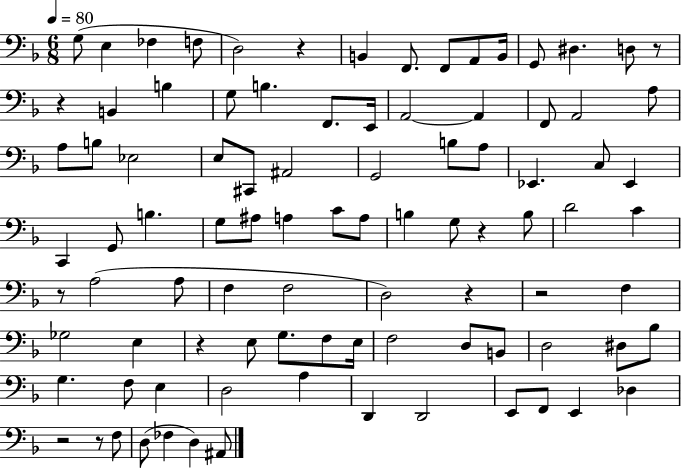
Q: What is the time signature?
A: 6/8